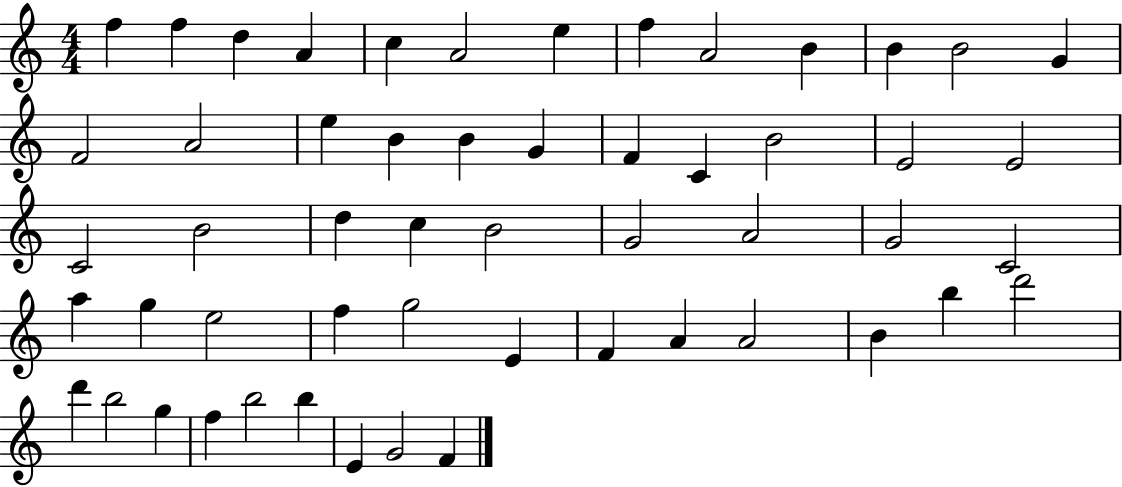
F5/q F5/q D5/q A4/q C5/q A4/h E5/q F5/q A4/h B4/q B4/q B4/h G4/q F4/h A4/h E5/q B4/q B4/q G4/q F4/q C4/q B4/h E4/h E4/h C4/h B4/h D5/q C5/q B4/h G4/h A4/h G4/h C4/h A5/q G5/q E5/h F5/q G5/h E4/q F4/q A4/q A4/h B4/q B5/q D6/h D6/q B5/h G5/q F5/q B5/h B5/q E4/q G4/h F4/q